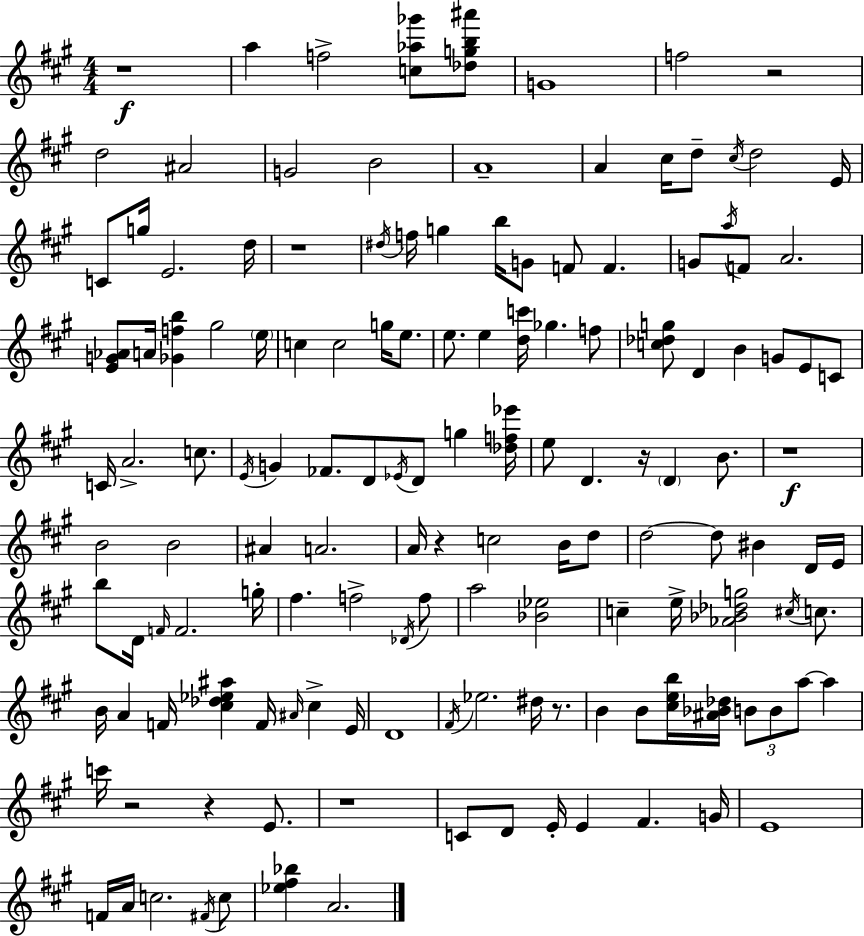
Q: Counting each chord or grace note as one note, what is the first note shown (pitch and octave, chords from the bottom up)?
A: A5